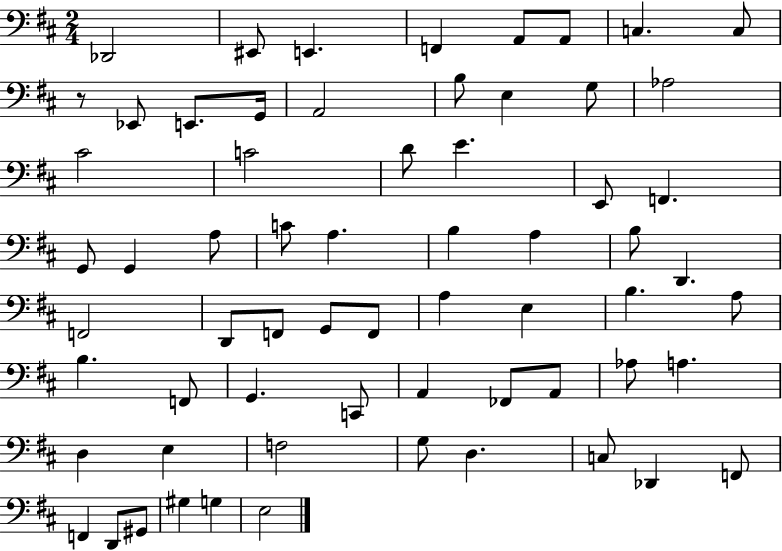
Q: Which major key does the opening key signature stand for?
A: D major